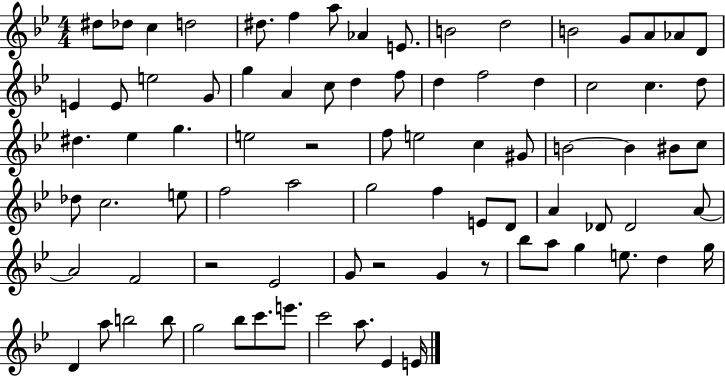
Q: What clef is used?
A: treble